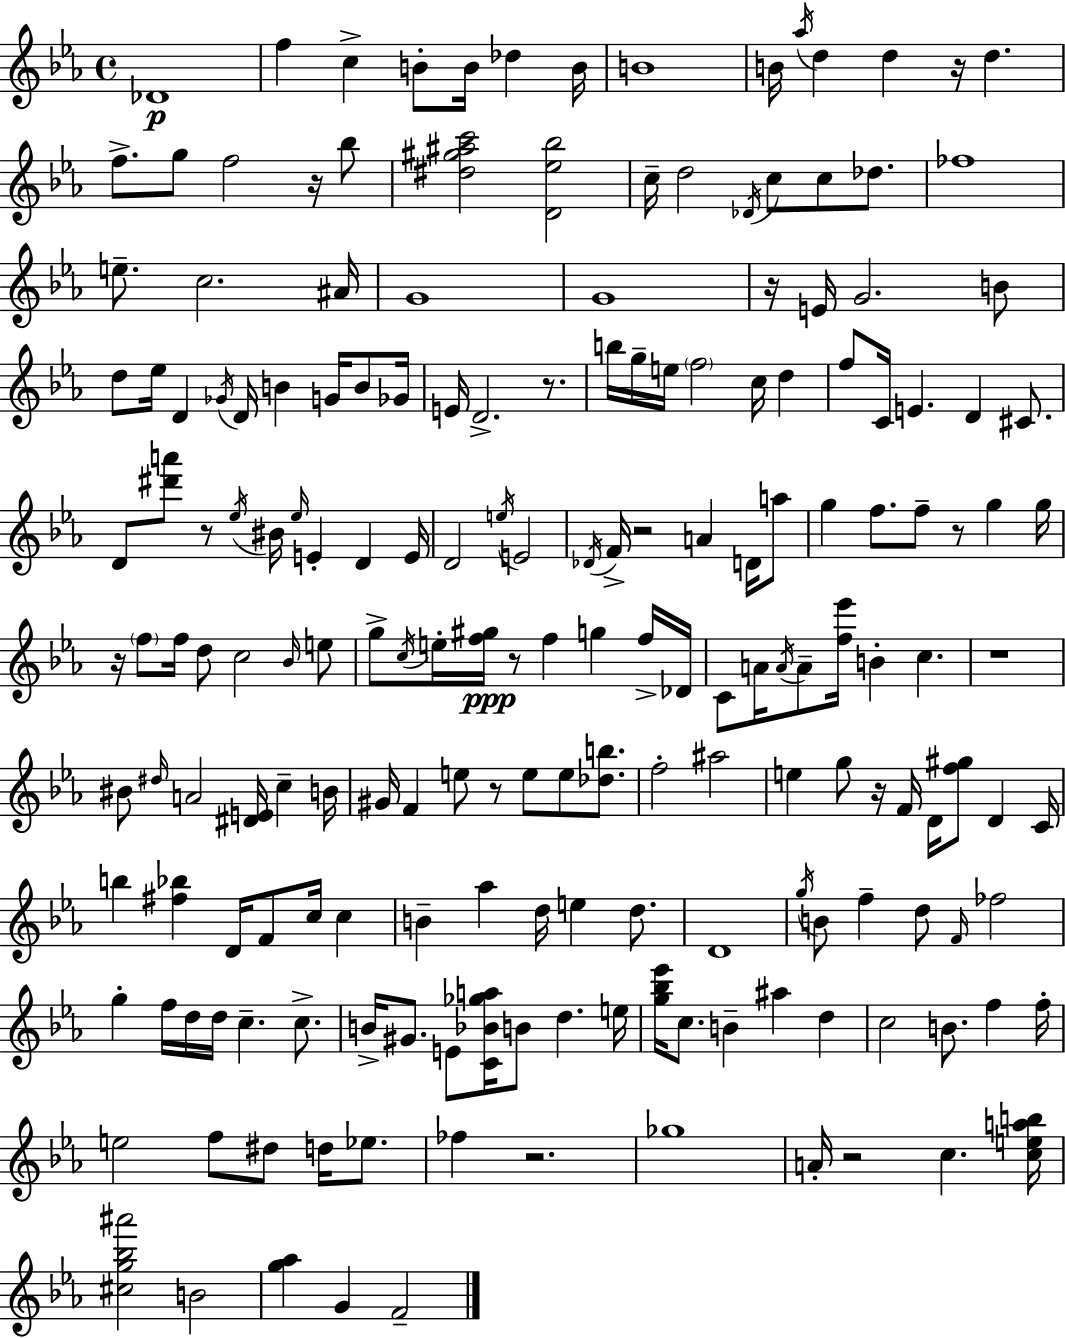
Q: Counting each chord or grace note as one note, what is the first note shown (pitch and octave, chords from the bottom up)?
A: Db4